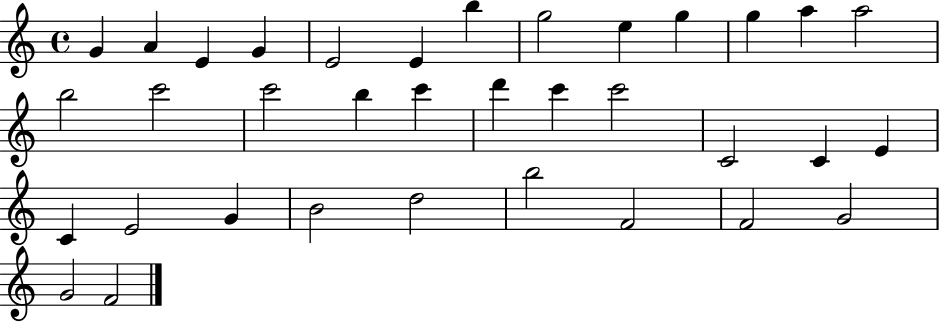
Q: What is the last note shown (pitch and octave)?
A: F4